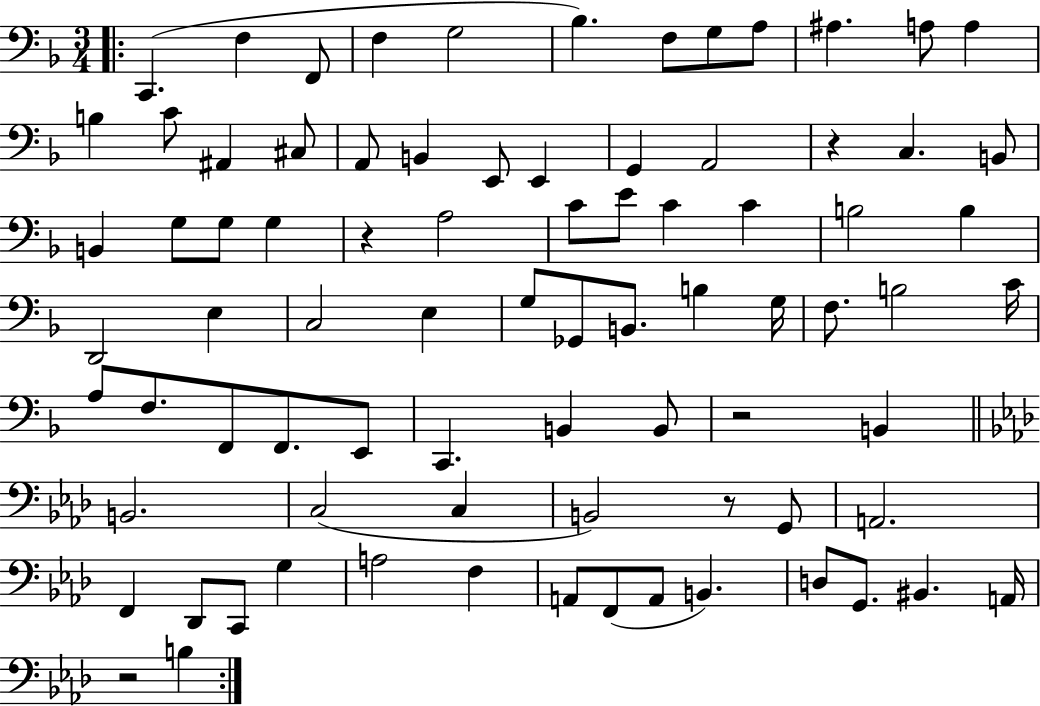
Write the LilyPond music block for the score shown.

{
  \clef bass
  \numericTimeSignature
  \time 3/4
  \key f \major
  \repeat volta 2 { \bar ".|:" c,4.( f4 f,8 | f4 g2 | bes4.) f8 g8 a8 | ais4. a8 a4 | \break b4 c'8 ais,4 cis8 | a,8 b,4 e,8 e,4 | g,4 a,2 | r4 c4. b,8 | \break b,4 g8 g8 g4 | r4 a2 | c'8 e'8 c'4 c'4 | b2 b4 | \break d,2 e4 | c2 e4 | g8 ges,8 b,8. b4 g16 | f8. b2 c'16 | \break a8 f8. f,8 f,8. e,8 | c,4. b,4 b,8 | r2 b,4 | \bar "||" \break \key f \minor b,2. | c2( c4 | b,2) r8 g,8 | a,2. | \break f,4 des,8 c,8 g4 | a2 f4 | a,8 f,8( a,8 b,4.) | d8 g,8. bis,4. a,16 | \break r2 b4 | }
}